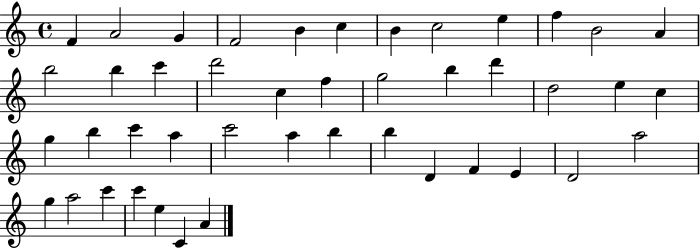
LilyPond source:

{
  \clef treble
  \time 4/4
  \defaultTimeSignature
  \key c \major
  f'4 a'2 g'4 | f'2 b'4 c''4 | b'4 c''2 e''4 | f''4 b'2 a'4 | \break b''2 b''4 c'''4 | d'''2 c''4 f''4 | g''2 b''4 d'''4 | d''2 e''4 c''4 | \break g''4 b''4 c'''4 a''4 | c'''2 a''4 b''4 | b''4 d'4 f'4 e'4 | d'2 a''2 | \break g''4 a''2 c'''4 | c'''4 e''4 c'4 a'4 | \bar "|."
}